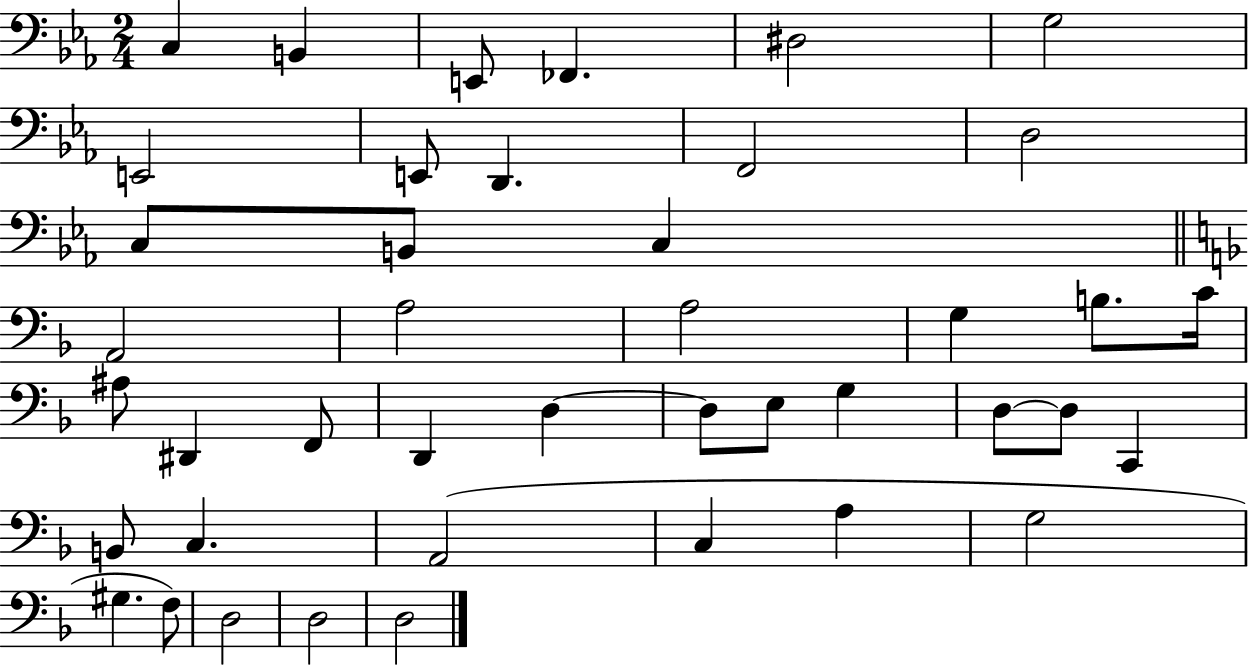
{
  \clef bass
  \numericTimeSignature
  \time 2/4
  \key ees \major
  c4 b,4 | e,8 fes,4. | dis2 | g2 | \break e,2 | e,8 d,4. | f,2 | d2 | \break c8 b,8 c4 | \bar "||" \break \key f \major a,2 | a2 | a2 | g4 b8. c'16 | \break ais8 dis,4 f,8 | d,4 d4~ | d8 e8 g4 | d8~ d8 c,4 | \break b,8 c4. | a,2( | c4 a4 | g2 | \break gis4. f8) | d2 | d2 | d2 | \break \bar "|."
}